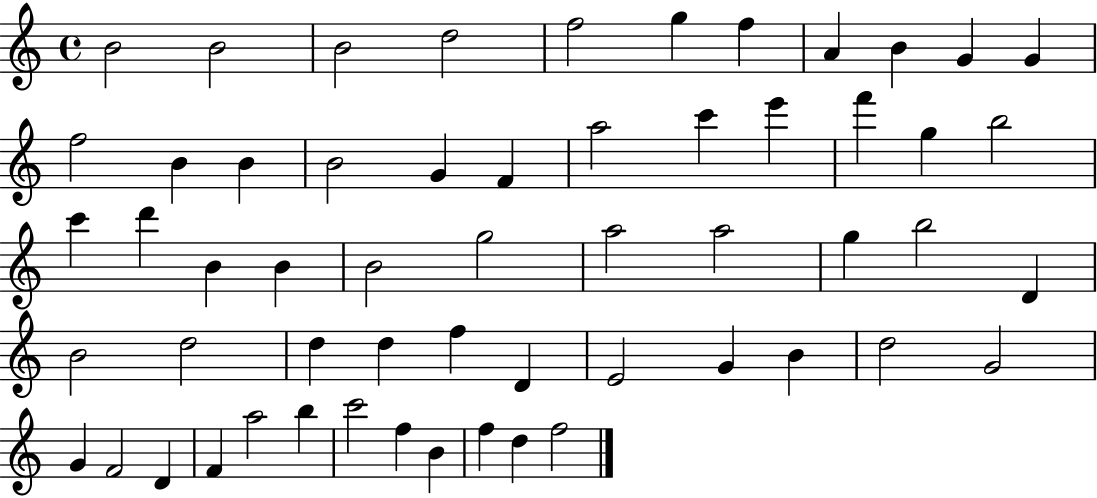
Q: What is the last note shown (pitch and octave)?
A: F5